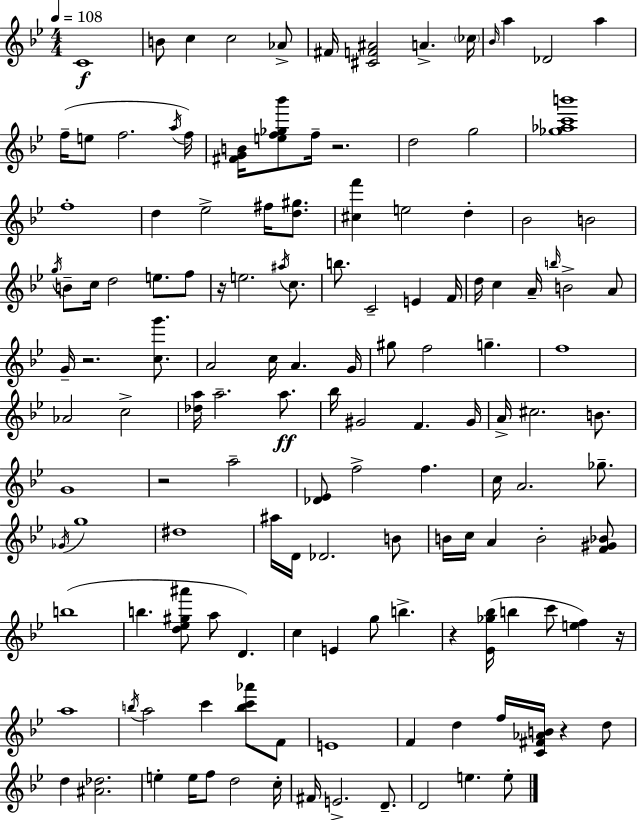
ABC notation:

X:1
T:
M:4/4
L:1/8
Q:1/4=108
K:Gm
!f!C8 | =B c2 c4 !accent!_A | ^F/2 [^C=F^A]4 !accent!=A3 _c/2 | {B/2} a2 _D4 a2 |
(!tenuto!f/2 =e f6 {/a/2} f/2) | [^FG=B]/2 [=e=f_g_b'] !tenuto!=f/2 z6 | d4 g4 | [_g_ac'=b']8 |
.f8 | d2 !accent!e4 ^f/2 [d^g]3/2 | [^cf']2 =e4 .d2 | B4 =B4 |
{/g/2} !tenuto!=B c/2 d4 =e3/2 f | z/2 =e6 {/^a/2} c3/2 | =b3/2 !tenuto!C4 =E2 F/2 | d/2 c2 !tenuto!A/2 {=b/2} !accent!=B4 A |
!tenuto!G/2 z6 [cg']3/2 | A4 c/2 A3 G/2 | ^g f4 !tenuto!=g3 | f8 |
_A4 !accent!c4 | [_da]/2 !tenuto!a6 !ff!a3/2 | b/2 ^G4 F3 ^G/2 | !accent!A/2 ^c6 =B3/2 |
G8 | z4 !tenuto!a4 | [_DE] !accent!f4 f3 | c/2 A6 !tenuto!_g3/2 |
{/_G/2} =g8 | ^d8 | ^a/2 D/2 _D6 =B | =B/2 c/2 A2 .=B4 [F^G_B] |
(=b8 | =b3 [de^g^a'] =a D3) | c2 =E2 g !accent!=b3 | z2 ([E_gb]/2 =b2 c' [=ef]2) z/2 |
a8 | {/=b/2} a4 c'2 [=bc'_a'] F | =E8 | F2 d2 f/2 [C^F_A=B]/2 z2 d |
d2 [^A_d]6 | .=e2 =e/2 f d4 .c/2 | ^F/2 !accent!=E6 !tenuto!D3/2 | D4 =e3 .=e |]